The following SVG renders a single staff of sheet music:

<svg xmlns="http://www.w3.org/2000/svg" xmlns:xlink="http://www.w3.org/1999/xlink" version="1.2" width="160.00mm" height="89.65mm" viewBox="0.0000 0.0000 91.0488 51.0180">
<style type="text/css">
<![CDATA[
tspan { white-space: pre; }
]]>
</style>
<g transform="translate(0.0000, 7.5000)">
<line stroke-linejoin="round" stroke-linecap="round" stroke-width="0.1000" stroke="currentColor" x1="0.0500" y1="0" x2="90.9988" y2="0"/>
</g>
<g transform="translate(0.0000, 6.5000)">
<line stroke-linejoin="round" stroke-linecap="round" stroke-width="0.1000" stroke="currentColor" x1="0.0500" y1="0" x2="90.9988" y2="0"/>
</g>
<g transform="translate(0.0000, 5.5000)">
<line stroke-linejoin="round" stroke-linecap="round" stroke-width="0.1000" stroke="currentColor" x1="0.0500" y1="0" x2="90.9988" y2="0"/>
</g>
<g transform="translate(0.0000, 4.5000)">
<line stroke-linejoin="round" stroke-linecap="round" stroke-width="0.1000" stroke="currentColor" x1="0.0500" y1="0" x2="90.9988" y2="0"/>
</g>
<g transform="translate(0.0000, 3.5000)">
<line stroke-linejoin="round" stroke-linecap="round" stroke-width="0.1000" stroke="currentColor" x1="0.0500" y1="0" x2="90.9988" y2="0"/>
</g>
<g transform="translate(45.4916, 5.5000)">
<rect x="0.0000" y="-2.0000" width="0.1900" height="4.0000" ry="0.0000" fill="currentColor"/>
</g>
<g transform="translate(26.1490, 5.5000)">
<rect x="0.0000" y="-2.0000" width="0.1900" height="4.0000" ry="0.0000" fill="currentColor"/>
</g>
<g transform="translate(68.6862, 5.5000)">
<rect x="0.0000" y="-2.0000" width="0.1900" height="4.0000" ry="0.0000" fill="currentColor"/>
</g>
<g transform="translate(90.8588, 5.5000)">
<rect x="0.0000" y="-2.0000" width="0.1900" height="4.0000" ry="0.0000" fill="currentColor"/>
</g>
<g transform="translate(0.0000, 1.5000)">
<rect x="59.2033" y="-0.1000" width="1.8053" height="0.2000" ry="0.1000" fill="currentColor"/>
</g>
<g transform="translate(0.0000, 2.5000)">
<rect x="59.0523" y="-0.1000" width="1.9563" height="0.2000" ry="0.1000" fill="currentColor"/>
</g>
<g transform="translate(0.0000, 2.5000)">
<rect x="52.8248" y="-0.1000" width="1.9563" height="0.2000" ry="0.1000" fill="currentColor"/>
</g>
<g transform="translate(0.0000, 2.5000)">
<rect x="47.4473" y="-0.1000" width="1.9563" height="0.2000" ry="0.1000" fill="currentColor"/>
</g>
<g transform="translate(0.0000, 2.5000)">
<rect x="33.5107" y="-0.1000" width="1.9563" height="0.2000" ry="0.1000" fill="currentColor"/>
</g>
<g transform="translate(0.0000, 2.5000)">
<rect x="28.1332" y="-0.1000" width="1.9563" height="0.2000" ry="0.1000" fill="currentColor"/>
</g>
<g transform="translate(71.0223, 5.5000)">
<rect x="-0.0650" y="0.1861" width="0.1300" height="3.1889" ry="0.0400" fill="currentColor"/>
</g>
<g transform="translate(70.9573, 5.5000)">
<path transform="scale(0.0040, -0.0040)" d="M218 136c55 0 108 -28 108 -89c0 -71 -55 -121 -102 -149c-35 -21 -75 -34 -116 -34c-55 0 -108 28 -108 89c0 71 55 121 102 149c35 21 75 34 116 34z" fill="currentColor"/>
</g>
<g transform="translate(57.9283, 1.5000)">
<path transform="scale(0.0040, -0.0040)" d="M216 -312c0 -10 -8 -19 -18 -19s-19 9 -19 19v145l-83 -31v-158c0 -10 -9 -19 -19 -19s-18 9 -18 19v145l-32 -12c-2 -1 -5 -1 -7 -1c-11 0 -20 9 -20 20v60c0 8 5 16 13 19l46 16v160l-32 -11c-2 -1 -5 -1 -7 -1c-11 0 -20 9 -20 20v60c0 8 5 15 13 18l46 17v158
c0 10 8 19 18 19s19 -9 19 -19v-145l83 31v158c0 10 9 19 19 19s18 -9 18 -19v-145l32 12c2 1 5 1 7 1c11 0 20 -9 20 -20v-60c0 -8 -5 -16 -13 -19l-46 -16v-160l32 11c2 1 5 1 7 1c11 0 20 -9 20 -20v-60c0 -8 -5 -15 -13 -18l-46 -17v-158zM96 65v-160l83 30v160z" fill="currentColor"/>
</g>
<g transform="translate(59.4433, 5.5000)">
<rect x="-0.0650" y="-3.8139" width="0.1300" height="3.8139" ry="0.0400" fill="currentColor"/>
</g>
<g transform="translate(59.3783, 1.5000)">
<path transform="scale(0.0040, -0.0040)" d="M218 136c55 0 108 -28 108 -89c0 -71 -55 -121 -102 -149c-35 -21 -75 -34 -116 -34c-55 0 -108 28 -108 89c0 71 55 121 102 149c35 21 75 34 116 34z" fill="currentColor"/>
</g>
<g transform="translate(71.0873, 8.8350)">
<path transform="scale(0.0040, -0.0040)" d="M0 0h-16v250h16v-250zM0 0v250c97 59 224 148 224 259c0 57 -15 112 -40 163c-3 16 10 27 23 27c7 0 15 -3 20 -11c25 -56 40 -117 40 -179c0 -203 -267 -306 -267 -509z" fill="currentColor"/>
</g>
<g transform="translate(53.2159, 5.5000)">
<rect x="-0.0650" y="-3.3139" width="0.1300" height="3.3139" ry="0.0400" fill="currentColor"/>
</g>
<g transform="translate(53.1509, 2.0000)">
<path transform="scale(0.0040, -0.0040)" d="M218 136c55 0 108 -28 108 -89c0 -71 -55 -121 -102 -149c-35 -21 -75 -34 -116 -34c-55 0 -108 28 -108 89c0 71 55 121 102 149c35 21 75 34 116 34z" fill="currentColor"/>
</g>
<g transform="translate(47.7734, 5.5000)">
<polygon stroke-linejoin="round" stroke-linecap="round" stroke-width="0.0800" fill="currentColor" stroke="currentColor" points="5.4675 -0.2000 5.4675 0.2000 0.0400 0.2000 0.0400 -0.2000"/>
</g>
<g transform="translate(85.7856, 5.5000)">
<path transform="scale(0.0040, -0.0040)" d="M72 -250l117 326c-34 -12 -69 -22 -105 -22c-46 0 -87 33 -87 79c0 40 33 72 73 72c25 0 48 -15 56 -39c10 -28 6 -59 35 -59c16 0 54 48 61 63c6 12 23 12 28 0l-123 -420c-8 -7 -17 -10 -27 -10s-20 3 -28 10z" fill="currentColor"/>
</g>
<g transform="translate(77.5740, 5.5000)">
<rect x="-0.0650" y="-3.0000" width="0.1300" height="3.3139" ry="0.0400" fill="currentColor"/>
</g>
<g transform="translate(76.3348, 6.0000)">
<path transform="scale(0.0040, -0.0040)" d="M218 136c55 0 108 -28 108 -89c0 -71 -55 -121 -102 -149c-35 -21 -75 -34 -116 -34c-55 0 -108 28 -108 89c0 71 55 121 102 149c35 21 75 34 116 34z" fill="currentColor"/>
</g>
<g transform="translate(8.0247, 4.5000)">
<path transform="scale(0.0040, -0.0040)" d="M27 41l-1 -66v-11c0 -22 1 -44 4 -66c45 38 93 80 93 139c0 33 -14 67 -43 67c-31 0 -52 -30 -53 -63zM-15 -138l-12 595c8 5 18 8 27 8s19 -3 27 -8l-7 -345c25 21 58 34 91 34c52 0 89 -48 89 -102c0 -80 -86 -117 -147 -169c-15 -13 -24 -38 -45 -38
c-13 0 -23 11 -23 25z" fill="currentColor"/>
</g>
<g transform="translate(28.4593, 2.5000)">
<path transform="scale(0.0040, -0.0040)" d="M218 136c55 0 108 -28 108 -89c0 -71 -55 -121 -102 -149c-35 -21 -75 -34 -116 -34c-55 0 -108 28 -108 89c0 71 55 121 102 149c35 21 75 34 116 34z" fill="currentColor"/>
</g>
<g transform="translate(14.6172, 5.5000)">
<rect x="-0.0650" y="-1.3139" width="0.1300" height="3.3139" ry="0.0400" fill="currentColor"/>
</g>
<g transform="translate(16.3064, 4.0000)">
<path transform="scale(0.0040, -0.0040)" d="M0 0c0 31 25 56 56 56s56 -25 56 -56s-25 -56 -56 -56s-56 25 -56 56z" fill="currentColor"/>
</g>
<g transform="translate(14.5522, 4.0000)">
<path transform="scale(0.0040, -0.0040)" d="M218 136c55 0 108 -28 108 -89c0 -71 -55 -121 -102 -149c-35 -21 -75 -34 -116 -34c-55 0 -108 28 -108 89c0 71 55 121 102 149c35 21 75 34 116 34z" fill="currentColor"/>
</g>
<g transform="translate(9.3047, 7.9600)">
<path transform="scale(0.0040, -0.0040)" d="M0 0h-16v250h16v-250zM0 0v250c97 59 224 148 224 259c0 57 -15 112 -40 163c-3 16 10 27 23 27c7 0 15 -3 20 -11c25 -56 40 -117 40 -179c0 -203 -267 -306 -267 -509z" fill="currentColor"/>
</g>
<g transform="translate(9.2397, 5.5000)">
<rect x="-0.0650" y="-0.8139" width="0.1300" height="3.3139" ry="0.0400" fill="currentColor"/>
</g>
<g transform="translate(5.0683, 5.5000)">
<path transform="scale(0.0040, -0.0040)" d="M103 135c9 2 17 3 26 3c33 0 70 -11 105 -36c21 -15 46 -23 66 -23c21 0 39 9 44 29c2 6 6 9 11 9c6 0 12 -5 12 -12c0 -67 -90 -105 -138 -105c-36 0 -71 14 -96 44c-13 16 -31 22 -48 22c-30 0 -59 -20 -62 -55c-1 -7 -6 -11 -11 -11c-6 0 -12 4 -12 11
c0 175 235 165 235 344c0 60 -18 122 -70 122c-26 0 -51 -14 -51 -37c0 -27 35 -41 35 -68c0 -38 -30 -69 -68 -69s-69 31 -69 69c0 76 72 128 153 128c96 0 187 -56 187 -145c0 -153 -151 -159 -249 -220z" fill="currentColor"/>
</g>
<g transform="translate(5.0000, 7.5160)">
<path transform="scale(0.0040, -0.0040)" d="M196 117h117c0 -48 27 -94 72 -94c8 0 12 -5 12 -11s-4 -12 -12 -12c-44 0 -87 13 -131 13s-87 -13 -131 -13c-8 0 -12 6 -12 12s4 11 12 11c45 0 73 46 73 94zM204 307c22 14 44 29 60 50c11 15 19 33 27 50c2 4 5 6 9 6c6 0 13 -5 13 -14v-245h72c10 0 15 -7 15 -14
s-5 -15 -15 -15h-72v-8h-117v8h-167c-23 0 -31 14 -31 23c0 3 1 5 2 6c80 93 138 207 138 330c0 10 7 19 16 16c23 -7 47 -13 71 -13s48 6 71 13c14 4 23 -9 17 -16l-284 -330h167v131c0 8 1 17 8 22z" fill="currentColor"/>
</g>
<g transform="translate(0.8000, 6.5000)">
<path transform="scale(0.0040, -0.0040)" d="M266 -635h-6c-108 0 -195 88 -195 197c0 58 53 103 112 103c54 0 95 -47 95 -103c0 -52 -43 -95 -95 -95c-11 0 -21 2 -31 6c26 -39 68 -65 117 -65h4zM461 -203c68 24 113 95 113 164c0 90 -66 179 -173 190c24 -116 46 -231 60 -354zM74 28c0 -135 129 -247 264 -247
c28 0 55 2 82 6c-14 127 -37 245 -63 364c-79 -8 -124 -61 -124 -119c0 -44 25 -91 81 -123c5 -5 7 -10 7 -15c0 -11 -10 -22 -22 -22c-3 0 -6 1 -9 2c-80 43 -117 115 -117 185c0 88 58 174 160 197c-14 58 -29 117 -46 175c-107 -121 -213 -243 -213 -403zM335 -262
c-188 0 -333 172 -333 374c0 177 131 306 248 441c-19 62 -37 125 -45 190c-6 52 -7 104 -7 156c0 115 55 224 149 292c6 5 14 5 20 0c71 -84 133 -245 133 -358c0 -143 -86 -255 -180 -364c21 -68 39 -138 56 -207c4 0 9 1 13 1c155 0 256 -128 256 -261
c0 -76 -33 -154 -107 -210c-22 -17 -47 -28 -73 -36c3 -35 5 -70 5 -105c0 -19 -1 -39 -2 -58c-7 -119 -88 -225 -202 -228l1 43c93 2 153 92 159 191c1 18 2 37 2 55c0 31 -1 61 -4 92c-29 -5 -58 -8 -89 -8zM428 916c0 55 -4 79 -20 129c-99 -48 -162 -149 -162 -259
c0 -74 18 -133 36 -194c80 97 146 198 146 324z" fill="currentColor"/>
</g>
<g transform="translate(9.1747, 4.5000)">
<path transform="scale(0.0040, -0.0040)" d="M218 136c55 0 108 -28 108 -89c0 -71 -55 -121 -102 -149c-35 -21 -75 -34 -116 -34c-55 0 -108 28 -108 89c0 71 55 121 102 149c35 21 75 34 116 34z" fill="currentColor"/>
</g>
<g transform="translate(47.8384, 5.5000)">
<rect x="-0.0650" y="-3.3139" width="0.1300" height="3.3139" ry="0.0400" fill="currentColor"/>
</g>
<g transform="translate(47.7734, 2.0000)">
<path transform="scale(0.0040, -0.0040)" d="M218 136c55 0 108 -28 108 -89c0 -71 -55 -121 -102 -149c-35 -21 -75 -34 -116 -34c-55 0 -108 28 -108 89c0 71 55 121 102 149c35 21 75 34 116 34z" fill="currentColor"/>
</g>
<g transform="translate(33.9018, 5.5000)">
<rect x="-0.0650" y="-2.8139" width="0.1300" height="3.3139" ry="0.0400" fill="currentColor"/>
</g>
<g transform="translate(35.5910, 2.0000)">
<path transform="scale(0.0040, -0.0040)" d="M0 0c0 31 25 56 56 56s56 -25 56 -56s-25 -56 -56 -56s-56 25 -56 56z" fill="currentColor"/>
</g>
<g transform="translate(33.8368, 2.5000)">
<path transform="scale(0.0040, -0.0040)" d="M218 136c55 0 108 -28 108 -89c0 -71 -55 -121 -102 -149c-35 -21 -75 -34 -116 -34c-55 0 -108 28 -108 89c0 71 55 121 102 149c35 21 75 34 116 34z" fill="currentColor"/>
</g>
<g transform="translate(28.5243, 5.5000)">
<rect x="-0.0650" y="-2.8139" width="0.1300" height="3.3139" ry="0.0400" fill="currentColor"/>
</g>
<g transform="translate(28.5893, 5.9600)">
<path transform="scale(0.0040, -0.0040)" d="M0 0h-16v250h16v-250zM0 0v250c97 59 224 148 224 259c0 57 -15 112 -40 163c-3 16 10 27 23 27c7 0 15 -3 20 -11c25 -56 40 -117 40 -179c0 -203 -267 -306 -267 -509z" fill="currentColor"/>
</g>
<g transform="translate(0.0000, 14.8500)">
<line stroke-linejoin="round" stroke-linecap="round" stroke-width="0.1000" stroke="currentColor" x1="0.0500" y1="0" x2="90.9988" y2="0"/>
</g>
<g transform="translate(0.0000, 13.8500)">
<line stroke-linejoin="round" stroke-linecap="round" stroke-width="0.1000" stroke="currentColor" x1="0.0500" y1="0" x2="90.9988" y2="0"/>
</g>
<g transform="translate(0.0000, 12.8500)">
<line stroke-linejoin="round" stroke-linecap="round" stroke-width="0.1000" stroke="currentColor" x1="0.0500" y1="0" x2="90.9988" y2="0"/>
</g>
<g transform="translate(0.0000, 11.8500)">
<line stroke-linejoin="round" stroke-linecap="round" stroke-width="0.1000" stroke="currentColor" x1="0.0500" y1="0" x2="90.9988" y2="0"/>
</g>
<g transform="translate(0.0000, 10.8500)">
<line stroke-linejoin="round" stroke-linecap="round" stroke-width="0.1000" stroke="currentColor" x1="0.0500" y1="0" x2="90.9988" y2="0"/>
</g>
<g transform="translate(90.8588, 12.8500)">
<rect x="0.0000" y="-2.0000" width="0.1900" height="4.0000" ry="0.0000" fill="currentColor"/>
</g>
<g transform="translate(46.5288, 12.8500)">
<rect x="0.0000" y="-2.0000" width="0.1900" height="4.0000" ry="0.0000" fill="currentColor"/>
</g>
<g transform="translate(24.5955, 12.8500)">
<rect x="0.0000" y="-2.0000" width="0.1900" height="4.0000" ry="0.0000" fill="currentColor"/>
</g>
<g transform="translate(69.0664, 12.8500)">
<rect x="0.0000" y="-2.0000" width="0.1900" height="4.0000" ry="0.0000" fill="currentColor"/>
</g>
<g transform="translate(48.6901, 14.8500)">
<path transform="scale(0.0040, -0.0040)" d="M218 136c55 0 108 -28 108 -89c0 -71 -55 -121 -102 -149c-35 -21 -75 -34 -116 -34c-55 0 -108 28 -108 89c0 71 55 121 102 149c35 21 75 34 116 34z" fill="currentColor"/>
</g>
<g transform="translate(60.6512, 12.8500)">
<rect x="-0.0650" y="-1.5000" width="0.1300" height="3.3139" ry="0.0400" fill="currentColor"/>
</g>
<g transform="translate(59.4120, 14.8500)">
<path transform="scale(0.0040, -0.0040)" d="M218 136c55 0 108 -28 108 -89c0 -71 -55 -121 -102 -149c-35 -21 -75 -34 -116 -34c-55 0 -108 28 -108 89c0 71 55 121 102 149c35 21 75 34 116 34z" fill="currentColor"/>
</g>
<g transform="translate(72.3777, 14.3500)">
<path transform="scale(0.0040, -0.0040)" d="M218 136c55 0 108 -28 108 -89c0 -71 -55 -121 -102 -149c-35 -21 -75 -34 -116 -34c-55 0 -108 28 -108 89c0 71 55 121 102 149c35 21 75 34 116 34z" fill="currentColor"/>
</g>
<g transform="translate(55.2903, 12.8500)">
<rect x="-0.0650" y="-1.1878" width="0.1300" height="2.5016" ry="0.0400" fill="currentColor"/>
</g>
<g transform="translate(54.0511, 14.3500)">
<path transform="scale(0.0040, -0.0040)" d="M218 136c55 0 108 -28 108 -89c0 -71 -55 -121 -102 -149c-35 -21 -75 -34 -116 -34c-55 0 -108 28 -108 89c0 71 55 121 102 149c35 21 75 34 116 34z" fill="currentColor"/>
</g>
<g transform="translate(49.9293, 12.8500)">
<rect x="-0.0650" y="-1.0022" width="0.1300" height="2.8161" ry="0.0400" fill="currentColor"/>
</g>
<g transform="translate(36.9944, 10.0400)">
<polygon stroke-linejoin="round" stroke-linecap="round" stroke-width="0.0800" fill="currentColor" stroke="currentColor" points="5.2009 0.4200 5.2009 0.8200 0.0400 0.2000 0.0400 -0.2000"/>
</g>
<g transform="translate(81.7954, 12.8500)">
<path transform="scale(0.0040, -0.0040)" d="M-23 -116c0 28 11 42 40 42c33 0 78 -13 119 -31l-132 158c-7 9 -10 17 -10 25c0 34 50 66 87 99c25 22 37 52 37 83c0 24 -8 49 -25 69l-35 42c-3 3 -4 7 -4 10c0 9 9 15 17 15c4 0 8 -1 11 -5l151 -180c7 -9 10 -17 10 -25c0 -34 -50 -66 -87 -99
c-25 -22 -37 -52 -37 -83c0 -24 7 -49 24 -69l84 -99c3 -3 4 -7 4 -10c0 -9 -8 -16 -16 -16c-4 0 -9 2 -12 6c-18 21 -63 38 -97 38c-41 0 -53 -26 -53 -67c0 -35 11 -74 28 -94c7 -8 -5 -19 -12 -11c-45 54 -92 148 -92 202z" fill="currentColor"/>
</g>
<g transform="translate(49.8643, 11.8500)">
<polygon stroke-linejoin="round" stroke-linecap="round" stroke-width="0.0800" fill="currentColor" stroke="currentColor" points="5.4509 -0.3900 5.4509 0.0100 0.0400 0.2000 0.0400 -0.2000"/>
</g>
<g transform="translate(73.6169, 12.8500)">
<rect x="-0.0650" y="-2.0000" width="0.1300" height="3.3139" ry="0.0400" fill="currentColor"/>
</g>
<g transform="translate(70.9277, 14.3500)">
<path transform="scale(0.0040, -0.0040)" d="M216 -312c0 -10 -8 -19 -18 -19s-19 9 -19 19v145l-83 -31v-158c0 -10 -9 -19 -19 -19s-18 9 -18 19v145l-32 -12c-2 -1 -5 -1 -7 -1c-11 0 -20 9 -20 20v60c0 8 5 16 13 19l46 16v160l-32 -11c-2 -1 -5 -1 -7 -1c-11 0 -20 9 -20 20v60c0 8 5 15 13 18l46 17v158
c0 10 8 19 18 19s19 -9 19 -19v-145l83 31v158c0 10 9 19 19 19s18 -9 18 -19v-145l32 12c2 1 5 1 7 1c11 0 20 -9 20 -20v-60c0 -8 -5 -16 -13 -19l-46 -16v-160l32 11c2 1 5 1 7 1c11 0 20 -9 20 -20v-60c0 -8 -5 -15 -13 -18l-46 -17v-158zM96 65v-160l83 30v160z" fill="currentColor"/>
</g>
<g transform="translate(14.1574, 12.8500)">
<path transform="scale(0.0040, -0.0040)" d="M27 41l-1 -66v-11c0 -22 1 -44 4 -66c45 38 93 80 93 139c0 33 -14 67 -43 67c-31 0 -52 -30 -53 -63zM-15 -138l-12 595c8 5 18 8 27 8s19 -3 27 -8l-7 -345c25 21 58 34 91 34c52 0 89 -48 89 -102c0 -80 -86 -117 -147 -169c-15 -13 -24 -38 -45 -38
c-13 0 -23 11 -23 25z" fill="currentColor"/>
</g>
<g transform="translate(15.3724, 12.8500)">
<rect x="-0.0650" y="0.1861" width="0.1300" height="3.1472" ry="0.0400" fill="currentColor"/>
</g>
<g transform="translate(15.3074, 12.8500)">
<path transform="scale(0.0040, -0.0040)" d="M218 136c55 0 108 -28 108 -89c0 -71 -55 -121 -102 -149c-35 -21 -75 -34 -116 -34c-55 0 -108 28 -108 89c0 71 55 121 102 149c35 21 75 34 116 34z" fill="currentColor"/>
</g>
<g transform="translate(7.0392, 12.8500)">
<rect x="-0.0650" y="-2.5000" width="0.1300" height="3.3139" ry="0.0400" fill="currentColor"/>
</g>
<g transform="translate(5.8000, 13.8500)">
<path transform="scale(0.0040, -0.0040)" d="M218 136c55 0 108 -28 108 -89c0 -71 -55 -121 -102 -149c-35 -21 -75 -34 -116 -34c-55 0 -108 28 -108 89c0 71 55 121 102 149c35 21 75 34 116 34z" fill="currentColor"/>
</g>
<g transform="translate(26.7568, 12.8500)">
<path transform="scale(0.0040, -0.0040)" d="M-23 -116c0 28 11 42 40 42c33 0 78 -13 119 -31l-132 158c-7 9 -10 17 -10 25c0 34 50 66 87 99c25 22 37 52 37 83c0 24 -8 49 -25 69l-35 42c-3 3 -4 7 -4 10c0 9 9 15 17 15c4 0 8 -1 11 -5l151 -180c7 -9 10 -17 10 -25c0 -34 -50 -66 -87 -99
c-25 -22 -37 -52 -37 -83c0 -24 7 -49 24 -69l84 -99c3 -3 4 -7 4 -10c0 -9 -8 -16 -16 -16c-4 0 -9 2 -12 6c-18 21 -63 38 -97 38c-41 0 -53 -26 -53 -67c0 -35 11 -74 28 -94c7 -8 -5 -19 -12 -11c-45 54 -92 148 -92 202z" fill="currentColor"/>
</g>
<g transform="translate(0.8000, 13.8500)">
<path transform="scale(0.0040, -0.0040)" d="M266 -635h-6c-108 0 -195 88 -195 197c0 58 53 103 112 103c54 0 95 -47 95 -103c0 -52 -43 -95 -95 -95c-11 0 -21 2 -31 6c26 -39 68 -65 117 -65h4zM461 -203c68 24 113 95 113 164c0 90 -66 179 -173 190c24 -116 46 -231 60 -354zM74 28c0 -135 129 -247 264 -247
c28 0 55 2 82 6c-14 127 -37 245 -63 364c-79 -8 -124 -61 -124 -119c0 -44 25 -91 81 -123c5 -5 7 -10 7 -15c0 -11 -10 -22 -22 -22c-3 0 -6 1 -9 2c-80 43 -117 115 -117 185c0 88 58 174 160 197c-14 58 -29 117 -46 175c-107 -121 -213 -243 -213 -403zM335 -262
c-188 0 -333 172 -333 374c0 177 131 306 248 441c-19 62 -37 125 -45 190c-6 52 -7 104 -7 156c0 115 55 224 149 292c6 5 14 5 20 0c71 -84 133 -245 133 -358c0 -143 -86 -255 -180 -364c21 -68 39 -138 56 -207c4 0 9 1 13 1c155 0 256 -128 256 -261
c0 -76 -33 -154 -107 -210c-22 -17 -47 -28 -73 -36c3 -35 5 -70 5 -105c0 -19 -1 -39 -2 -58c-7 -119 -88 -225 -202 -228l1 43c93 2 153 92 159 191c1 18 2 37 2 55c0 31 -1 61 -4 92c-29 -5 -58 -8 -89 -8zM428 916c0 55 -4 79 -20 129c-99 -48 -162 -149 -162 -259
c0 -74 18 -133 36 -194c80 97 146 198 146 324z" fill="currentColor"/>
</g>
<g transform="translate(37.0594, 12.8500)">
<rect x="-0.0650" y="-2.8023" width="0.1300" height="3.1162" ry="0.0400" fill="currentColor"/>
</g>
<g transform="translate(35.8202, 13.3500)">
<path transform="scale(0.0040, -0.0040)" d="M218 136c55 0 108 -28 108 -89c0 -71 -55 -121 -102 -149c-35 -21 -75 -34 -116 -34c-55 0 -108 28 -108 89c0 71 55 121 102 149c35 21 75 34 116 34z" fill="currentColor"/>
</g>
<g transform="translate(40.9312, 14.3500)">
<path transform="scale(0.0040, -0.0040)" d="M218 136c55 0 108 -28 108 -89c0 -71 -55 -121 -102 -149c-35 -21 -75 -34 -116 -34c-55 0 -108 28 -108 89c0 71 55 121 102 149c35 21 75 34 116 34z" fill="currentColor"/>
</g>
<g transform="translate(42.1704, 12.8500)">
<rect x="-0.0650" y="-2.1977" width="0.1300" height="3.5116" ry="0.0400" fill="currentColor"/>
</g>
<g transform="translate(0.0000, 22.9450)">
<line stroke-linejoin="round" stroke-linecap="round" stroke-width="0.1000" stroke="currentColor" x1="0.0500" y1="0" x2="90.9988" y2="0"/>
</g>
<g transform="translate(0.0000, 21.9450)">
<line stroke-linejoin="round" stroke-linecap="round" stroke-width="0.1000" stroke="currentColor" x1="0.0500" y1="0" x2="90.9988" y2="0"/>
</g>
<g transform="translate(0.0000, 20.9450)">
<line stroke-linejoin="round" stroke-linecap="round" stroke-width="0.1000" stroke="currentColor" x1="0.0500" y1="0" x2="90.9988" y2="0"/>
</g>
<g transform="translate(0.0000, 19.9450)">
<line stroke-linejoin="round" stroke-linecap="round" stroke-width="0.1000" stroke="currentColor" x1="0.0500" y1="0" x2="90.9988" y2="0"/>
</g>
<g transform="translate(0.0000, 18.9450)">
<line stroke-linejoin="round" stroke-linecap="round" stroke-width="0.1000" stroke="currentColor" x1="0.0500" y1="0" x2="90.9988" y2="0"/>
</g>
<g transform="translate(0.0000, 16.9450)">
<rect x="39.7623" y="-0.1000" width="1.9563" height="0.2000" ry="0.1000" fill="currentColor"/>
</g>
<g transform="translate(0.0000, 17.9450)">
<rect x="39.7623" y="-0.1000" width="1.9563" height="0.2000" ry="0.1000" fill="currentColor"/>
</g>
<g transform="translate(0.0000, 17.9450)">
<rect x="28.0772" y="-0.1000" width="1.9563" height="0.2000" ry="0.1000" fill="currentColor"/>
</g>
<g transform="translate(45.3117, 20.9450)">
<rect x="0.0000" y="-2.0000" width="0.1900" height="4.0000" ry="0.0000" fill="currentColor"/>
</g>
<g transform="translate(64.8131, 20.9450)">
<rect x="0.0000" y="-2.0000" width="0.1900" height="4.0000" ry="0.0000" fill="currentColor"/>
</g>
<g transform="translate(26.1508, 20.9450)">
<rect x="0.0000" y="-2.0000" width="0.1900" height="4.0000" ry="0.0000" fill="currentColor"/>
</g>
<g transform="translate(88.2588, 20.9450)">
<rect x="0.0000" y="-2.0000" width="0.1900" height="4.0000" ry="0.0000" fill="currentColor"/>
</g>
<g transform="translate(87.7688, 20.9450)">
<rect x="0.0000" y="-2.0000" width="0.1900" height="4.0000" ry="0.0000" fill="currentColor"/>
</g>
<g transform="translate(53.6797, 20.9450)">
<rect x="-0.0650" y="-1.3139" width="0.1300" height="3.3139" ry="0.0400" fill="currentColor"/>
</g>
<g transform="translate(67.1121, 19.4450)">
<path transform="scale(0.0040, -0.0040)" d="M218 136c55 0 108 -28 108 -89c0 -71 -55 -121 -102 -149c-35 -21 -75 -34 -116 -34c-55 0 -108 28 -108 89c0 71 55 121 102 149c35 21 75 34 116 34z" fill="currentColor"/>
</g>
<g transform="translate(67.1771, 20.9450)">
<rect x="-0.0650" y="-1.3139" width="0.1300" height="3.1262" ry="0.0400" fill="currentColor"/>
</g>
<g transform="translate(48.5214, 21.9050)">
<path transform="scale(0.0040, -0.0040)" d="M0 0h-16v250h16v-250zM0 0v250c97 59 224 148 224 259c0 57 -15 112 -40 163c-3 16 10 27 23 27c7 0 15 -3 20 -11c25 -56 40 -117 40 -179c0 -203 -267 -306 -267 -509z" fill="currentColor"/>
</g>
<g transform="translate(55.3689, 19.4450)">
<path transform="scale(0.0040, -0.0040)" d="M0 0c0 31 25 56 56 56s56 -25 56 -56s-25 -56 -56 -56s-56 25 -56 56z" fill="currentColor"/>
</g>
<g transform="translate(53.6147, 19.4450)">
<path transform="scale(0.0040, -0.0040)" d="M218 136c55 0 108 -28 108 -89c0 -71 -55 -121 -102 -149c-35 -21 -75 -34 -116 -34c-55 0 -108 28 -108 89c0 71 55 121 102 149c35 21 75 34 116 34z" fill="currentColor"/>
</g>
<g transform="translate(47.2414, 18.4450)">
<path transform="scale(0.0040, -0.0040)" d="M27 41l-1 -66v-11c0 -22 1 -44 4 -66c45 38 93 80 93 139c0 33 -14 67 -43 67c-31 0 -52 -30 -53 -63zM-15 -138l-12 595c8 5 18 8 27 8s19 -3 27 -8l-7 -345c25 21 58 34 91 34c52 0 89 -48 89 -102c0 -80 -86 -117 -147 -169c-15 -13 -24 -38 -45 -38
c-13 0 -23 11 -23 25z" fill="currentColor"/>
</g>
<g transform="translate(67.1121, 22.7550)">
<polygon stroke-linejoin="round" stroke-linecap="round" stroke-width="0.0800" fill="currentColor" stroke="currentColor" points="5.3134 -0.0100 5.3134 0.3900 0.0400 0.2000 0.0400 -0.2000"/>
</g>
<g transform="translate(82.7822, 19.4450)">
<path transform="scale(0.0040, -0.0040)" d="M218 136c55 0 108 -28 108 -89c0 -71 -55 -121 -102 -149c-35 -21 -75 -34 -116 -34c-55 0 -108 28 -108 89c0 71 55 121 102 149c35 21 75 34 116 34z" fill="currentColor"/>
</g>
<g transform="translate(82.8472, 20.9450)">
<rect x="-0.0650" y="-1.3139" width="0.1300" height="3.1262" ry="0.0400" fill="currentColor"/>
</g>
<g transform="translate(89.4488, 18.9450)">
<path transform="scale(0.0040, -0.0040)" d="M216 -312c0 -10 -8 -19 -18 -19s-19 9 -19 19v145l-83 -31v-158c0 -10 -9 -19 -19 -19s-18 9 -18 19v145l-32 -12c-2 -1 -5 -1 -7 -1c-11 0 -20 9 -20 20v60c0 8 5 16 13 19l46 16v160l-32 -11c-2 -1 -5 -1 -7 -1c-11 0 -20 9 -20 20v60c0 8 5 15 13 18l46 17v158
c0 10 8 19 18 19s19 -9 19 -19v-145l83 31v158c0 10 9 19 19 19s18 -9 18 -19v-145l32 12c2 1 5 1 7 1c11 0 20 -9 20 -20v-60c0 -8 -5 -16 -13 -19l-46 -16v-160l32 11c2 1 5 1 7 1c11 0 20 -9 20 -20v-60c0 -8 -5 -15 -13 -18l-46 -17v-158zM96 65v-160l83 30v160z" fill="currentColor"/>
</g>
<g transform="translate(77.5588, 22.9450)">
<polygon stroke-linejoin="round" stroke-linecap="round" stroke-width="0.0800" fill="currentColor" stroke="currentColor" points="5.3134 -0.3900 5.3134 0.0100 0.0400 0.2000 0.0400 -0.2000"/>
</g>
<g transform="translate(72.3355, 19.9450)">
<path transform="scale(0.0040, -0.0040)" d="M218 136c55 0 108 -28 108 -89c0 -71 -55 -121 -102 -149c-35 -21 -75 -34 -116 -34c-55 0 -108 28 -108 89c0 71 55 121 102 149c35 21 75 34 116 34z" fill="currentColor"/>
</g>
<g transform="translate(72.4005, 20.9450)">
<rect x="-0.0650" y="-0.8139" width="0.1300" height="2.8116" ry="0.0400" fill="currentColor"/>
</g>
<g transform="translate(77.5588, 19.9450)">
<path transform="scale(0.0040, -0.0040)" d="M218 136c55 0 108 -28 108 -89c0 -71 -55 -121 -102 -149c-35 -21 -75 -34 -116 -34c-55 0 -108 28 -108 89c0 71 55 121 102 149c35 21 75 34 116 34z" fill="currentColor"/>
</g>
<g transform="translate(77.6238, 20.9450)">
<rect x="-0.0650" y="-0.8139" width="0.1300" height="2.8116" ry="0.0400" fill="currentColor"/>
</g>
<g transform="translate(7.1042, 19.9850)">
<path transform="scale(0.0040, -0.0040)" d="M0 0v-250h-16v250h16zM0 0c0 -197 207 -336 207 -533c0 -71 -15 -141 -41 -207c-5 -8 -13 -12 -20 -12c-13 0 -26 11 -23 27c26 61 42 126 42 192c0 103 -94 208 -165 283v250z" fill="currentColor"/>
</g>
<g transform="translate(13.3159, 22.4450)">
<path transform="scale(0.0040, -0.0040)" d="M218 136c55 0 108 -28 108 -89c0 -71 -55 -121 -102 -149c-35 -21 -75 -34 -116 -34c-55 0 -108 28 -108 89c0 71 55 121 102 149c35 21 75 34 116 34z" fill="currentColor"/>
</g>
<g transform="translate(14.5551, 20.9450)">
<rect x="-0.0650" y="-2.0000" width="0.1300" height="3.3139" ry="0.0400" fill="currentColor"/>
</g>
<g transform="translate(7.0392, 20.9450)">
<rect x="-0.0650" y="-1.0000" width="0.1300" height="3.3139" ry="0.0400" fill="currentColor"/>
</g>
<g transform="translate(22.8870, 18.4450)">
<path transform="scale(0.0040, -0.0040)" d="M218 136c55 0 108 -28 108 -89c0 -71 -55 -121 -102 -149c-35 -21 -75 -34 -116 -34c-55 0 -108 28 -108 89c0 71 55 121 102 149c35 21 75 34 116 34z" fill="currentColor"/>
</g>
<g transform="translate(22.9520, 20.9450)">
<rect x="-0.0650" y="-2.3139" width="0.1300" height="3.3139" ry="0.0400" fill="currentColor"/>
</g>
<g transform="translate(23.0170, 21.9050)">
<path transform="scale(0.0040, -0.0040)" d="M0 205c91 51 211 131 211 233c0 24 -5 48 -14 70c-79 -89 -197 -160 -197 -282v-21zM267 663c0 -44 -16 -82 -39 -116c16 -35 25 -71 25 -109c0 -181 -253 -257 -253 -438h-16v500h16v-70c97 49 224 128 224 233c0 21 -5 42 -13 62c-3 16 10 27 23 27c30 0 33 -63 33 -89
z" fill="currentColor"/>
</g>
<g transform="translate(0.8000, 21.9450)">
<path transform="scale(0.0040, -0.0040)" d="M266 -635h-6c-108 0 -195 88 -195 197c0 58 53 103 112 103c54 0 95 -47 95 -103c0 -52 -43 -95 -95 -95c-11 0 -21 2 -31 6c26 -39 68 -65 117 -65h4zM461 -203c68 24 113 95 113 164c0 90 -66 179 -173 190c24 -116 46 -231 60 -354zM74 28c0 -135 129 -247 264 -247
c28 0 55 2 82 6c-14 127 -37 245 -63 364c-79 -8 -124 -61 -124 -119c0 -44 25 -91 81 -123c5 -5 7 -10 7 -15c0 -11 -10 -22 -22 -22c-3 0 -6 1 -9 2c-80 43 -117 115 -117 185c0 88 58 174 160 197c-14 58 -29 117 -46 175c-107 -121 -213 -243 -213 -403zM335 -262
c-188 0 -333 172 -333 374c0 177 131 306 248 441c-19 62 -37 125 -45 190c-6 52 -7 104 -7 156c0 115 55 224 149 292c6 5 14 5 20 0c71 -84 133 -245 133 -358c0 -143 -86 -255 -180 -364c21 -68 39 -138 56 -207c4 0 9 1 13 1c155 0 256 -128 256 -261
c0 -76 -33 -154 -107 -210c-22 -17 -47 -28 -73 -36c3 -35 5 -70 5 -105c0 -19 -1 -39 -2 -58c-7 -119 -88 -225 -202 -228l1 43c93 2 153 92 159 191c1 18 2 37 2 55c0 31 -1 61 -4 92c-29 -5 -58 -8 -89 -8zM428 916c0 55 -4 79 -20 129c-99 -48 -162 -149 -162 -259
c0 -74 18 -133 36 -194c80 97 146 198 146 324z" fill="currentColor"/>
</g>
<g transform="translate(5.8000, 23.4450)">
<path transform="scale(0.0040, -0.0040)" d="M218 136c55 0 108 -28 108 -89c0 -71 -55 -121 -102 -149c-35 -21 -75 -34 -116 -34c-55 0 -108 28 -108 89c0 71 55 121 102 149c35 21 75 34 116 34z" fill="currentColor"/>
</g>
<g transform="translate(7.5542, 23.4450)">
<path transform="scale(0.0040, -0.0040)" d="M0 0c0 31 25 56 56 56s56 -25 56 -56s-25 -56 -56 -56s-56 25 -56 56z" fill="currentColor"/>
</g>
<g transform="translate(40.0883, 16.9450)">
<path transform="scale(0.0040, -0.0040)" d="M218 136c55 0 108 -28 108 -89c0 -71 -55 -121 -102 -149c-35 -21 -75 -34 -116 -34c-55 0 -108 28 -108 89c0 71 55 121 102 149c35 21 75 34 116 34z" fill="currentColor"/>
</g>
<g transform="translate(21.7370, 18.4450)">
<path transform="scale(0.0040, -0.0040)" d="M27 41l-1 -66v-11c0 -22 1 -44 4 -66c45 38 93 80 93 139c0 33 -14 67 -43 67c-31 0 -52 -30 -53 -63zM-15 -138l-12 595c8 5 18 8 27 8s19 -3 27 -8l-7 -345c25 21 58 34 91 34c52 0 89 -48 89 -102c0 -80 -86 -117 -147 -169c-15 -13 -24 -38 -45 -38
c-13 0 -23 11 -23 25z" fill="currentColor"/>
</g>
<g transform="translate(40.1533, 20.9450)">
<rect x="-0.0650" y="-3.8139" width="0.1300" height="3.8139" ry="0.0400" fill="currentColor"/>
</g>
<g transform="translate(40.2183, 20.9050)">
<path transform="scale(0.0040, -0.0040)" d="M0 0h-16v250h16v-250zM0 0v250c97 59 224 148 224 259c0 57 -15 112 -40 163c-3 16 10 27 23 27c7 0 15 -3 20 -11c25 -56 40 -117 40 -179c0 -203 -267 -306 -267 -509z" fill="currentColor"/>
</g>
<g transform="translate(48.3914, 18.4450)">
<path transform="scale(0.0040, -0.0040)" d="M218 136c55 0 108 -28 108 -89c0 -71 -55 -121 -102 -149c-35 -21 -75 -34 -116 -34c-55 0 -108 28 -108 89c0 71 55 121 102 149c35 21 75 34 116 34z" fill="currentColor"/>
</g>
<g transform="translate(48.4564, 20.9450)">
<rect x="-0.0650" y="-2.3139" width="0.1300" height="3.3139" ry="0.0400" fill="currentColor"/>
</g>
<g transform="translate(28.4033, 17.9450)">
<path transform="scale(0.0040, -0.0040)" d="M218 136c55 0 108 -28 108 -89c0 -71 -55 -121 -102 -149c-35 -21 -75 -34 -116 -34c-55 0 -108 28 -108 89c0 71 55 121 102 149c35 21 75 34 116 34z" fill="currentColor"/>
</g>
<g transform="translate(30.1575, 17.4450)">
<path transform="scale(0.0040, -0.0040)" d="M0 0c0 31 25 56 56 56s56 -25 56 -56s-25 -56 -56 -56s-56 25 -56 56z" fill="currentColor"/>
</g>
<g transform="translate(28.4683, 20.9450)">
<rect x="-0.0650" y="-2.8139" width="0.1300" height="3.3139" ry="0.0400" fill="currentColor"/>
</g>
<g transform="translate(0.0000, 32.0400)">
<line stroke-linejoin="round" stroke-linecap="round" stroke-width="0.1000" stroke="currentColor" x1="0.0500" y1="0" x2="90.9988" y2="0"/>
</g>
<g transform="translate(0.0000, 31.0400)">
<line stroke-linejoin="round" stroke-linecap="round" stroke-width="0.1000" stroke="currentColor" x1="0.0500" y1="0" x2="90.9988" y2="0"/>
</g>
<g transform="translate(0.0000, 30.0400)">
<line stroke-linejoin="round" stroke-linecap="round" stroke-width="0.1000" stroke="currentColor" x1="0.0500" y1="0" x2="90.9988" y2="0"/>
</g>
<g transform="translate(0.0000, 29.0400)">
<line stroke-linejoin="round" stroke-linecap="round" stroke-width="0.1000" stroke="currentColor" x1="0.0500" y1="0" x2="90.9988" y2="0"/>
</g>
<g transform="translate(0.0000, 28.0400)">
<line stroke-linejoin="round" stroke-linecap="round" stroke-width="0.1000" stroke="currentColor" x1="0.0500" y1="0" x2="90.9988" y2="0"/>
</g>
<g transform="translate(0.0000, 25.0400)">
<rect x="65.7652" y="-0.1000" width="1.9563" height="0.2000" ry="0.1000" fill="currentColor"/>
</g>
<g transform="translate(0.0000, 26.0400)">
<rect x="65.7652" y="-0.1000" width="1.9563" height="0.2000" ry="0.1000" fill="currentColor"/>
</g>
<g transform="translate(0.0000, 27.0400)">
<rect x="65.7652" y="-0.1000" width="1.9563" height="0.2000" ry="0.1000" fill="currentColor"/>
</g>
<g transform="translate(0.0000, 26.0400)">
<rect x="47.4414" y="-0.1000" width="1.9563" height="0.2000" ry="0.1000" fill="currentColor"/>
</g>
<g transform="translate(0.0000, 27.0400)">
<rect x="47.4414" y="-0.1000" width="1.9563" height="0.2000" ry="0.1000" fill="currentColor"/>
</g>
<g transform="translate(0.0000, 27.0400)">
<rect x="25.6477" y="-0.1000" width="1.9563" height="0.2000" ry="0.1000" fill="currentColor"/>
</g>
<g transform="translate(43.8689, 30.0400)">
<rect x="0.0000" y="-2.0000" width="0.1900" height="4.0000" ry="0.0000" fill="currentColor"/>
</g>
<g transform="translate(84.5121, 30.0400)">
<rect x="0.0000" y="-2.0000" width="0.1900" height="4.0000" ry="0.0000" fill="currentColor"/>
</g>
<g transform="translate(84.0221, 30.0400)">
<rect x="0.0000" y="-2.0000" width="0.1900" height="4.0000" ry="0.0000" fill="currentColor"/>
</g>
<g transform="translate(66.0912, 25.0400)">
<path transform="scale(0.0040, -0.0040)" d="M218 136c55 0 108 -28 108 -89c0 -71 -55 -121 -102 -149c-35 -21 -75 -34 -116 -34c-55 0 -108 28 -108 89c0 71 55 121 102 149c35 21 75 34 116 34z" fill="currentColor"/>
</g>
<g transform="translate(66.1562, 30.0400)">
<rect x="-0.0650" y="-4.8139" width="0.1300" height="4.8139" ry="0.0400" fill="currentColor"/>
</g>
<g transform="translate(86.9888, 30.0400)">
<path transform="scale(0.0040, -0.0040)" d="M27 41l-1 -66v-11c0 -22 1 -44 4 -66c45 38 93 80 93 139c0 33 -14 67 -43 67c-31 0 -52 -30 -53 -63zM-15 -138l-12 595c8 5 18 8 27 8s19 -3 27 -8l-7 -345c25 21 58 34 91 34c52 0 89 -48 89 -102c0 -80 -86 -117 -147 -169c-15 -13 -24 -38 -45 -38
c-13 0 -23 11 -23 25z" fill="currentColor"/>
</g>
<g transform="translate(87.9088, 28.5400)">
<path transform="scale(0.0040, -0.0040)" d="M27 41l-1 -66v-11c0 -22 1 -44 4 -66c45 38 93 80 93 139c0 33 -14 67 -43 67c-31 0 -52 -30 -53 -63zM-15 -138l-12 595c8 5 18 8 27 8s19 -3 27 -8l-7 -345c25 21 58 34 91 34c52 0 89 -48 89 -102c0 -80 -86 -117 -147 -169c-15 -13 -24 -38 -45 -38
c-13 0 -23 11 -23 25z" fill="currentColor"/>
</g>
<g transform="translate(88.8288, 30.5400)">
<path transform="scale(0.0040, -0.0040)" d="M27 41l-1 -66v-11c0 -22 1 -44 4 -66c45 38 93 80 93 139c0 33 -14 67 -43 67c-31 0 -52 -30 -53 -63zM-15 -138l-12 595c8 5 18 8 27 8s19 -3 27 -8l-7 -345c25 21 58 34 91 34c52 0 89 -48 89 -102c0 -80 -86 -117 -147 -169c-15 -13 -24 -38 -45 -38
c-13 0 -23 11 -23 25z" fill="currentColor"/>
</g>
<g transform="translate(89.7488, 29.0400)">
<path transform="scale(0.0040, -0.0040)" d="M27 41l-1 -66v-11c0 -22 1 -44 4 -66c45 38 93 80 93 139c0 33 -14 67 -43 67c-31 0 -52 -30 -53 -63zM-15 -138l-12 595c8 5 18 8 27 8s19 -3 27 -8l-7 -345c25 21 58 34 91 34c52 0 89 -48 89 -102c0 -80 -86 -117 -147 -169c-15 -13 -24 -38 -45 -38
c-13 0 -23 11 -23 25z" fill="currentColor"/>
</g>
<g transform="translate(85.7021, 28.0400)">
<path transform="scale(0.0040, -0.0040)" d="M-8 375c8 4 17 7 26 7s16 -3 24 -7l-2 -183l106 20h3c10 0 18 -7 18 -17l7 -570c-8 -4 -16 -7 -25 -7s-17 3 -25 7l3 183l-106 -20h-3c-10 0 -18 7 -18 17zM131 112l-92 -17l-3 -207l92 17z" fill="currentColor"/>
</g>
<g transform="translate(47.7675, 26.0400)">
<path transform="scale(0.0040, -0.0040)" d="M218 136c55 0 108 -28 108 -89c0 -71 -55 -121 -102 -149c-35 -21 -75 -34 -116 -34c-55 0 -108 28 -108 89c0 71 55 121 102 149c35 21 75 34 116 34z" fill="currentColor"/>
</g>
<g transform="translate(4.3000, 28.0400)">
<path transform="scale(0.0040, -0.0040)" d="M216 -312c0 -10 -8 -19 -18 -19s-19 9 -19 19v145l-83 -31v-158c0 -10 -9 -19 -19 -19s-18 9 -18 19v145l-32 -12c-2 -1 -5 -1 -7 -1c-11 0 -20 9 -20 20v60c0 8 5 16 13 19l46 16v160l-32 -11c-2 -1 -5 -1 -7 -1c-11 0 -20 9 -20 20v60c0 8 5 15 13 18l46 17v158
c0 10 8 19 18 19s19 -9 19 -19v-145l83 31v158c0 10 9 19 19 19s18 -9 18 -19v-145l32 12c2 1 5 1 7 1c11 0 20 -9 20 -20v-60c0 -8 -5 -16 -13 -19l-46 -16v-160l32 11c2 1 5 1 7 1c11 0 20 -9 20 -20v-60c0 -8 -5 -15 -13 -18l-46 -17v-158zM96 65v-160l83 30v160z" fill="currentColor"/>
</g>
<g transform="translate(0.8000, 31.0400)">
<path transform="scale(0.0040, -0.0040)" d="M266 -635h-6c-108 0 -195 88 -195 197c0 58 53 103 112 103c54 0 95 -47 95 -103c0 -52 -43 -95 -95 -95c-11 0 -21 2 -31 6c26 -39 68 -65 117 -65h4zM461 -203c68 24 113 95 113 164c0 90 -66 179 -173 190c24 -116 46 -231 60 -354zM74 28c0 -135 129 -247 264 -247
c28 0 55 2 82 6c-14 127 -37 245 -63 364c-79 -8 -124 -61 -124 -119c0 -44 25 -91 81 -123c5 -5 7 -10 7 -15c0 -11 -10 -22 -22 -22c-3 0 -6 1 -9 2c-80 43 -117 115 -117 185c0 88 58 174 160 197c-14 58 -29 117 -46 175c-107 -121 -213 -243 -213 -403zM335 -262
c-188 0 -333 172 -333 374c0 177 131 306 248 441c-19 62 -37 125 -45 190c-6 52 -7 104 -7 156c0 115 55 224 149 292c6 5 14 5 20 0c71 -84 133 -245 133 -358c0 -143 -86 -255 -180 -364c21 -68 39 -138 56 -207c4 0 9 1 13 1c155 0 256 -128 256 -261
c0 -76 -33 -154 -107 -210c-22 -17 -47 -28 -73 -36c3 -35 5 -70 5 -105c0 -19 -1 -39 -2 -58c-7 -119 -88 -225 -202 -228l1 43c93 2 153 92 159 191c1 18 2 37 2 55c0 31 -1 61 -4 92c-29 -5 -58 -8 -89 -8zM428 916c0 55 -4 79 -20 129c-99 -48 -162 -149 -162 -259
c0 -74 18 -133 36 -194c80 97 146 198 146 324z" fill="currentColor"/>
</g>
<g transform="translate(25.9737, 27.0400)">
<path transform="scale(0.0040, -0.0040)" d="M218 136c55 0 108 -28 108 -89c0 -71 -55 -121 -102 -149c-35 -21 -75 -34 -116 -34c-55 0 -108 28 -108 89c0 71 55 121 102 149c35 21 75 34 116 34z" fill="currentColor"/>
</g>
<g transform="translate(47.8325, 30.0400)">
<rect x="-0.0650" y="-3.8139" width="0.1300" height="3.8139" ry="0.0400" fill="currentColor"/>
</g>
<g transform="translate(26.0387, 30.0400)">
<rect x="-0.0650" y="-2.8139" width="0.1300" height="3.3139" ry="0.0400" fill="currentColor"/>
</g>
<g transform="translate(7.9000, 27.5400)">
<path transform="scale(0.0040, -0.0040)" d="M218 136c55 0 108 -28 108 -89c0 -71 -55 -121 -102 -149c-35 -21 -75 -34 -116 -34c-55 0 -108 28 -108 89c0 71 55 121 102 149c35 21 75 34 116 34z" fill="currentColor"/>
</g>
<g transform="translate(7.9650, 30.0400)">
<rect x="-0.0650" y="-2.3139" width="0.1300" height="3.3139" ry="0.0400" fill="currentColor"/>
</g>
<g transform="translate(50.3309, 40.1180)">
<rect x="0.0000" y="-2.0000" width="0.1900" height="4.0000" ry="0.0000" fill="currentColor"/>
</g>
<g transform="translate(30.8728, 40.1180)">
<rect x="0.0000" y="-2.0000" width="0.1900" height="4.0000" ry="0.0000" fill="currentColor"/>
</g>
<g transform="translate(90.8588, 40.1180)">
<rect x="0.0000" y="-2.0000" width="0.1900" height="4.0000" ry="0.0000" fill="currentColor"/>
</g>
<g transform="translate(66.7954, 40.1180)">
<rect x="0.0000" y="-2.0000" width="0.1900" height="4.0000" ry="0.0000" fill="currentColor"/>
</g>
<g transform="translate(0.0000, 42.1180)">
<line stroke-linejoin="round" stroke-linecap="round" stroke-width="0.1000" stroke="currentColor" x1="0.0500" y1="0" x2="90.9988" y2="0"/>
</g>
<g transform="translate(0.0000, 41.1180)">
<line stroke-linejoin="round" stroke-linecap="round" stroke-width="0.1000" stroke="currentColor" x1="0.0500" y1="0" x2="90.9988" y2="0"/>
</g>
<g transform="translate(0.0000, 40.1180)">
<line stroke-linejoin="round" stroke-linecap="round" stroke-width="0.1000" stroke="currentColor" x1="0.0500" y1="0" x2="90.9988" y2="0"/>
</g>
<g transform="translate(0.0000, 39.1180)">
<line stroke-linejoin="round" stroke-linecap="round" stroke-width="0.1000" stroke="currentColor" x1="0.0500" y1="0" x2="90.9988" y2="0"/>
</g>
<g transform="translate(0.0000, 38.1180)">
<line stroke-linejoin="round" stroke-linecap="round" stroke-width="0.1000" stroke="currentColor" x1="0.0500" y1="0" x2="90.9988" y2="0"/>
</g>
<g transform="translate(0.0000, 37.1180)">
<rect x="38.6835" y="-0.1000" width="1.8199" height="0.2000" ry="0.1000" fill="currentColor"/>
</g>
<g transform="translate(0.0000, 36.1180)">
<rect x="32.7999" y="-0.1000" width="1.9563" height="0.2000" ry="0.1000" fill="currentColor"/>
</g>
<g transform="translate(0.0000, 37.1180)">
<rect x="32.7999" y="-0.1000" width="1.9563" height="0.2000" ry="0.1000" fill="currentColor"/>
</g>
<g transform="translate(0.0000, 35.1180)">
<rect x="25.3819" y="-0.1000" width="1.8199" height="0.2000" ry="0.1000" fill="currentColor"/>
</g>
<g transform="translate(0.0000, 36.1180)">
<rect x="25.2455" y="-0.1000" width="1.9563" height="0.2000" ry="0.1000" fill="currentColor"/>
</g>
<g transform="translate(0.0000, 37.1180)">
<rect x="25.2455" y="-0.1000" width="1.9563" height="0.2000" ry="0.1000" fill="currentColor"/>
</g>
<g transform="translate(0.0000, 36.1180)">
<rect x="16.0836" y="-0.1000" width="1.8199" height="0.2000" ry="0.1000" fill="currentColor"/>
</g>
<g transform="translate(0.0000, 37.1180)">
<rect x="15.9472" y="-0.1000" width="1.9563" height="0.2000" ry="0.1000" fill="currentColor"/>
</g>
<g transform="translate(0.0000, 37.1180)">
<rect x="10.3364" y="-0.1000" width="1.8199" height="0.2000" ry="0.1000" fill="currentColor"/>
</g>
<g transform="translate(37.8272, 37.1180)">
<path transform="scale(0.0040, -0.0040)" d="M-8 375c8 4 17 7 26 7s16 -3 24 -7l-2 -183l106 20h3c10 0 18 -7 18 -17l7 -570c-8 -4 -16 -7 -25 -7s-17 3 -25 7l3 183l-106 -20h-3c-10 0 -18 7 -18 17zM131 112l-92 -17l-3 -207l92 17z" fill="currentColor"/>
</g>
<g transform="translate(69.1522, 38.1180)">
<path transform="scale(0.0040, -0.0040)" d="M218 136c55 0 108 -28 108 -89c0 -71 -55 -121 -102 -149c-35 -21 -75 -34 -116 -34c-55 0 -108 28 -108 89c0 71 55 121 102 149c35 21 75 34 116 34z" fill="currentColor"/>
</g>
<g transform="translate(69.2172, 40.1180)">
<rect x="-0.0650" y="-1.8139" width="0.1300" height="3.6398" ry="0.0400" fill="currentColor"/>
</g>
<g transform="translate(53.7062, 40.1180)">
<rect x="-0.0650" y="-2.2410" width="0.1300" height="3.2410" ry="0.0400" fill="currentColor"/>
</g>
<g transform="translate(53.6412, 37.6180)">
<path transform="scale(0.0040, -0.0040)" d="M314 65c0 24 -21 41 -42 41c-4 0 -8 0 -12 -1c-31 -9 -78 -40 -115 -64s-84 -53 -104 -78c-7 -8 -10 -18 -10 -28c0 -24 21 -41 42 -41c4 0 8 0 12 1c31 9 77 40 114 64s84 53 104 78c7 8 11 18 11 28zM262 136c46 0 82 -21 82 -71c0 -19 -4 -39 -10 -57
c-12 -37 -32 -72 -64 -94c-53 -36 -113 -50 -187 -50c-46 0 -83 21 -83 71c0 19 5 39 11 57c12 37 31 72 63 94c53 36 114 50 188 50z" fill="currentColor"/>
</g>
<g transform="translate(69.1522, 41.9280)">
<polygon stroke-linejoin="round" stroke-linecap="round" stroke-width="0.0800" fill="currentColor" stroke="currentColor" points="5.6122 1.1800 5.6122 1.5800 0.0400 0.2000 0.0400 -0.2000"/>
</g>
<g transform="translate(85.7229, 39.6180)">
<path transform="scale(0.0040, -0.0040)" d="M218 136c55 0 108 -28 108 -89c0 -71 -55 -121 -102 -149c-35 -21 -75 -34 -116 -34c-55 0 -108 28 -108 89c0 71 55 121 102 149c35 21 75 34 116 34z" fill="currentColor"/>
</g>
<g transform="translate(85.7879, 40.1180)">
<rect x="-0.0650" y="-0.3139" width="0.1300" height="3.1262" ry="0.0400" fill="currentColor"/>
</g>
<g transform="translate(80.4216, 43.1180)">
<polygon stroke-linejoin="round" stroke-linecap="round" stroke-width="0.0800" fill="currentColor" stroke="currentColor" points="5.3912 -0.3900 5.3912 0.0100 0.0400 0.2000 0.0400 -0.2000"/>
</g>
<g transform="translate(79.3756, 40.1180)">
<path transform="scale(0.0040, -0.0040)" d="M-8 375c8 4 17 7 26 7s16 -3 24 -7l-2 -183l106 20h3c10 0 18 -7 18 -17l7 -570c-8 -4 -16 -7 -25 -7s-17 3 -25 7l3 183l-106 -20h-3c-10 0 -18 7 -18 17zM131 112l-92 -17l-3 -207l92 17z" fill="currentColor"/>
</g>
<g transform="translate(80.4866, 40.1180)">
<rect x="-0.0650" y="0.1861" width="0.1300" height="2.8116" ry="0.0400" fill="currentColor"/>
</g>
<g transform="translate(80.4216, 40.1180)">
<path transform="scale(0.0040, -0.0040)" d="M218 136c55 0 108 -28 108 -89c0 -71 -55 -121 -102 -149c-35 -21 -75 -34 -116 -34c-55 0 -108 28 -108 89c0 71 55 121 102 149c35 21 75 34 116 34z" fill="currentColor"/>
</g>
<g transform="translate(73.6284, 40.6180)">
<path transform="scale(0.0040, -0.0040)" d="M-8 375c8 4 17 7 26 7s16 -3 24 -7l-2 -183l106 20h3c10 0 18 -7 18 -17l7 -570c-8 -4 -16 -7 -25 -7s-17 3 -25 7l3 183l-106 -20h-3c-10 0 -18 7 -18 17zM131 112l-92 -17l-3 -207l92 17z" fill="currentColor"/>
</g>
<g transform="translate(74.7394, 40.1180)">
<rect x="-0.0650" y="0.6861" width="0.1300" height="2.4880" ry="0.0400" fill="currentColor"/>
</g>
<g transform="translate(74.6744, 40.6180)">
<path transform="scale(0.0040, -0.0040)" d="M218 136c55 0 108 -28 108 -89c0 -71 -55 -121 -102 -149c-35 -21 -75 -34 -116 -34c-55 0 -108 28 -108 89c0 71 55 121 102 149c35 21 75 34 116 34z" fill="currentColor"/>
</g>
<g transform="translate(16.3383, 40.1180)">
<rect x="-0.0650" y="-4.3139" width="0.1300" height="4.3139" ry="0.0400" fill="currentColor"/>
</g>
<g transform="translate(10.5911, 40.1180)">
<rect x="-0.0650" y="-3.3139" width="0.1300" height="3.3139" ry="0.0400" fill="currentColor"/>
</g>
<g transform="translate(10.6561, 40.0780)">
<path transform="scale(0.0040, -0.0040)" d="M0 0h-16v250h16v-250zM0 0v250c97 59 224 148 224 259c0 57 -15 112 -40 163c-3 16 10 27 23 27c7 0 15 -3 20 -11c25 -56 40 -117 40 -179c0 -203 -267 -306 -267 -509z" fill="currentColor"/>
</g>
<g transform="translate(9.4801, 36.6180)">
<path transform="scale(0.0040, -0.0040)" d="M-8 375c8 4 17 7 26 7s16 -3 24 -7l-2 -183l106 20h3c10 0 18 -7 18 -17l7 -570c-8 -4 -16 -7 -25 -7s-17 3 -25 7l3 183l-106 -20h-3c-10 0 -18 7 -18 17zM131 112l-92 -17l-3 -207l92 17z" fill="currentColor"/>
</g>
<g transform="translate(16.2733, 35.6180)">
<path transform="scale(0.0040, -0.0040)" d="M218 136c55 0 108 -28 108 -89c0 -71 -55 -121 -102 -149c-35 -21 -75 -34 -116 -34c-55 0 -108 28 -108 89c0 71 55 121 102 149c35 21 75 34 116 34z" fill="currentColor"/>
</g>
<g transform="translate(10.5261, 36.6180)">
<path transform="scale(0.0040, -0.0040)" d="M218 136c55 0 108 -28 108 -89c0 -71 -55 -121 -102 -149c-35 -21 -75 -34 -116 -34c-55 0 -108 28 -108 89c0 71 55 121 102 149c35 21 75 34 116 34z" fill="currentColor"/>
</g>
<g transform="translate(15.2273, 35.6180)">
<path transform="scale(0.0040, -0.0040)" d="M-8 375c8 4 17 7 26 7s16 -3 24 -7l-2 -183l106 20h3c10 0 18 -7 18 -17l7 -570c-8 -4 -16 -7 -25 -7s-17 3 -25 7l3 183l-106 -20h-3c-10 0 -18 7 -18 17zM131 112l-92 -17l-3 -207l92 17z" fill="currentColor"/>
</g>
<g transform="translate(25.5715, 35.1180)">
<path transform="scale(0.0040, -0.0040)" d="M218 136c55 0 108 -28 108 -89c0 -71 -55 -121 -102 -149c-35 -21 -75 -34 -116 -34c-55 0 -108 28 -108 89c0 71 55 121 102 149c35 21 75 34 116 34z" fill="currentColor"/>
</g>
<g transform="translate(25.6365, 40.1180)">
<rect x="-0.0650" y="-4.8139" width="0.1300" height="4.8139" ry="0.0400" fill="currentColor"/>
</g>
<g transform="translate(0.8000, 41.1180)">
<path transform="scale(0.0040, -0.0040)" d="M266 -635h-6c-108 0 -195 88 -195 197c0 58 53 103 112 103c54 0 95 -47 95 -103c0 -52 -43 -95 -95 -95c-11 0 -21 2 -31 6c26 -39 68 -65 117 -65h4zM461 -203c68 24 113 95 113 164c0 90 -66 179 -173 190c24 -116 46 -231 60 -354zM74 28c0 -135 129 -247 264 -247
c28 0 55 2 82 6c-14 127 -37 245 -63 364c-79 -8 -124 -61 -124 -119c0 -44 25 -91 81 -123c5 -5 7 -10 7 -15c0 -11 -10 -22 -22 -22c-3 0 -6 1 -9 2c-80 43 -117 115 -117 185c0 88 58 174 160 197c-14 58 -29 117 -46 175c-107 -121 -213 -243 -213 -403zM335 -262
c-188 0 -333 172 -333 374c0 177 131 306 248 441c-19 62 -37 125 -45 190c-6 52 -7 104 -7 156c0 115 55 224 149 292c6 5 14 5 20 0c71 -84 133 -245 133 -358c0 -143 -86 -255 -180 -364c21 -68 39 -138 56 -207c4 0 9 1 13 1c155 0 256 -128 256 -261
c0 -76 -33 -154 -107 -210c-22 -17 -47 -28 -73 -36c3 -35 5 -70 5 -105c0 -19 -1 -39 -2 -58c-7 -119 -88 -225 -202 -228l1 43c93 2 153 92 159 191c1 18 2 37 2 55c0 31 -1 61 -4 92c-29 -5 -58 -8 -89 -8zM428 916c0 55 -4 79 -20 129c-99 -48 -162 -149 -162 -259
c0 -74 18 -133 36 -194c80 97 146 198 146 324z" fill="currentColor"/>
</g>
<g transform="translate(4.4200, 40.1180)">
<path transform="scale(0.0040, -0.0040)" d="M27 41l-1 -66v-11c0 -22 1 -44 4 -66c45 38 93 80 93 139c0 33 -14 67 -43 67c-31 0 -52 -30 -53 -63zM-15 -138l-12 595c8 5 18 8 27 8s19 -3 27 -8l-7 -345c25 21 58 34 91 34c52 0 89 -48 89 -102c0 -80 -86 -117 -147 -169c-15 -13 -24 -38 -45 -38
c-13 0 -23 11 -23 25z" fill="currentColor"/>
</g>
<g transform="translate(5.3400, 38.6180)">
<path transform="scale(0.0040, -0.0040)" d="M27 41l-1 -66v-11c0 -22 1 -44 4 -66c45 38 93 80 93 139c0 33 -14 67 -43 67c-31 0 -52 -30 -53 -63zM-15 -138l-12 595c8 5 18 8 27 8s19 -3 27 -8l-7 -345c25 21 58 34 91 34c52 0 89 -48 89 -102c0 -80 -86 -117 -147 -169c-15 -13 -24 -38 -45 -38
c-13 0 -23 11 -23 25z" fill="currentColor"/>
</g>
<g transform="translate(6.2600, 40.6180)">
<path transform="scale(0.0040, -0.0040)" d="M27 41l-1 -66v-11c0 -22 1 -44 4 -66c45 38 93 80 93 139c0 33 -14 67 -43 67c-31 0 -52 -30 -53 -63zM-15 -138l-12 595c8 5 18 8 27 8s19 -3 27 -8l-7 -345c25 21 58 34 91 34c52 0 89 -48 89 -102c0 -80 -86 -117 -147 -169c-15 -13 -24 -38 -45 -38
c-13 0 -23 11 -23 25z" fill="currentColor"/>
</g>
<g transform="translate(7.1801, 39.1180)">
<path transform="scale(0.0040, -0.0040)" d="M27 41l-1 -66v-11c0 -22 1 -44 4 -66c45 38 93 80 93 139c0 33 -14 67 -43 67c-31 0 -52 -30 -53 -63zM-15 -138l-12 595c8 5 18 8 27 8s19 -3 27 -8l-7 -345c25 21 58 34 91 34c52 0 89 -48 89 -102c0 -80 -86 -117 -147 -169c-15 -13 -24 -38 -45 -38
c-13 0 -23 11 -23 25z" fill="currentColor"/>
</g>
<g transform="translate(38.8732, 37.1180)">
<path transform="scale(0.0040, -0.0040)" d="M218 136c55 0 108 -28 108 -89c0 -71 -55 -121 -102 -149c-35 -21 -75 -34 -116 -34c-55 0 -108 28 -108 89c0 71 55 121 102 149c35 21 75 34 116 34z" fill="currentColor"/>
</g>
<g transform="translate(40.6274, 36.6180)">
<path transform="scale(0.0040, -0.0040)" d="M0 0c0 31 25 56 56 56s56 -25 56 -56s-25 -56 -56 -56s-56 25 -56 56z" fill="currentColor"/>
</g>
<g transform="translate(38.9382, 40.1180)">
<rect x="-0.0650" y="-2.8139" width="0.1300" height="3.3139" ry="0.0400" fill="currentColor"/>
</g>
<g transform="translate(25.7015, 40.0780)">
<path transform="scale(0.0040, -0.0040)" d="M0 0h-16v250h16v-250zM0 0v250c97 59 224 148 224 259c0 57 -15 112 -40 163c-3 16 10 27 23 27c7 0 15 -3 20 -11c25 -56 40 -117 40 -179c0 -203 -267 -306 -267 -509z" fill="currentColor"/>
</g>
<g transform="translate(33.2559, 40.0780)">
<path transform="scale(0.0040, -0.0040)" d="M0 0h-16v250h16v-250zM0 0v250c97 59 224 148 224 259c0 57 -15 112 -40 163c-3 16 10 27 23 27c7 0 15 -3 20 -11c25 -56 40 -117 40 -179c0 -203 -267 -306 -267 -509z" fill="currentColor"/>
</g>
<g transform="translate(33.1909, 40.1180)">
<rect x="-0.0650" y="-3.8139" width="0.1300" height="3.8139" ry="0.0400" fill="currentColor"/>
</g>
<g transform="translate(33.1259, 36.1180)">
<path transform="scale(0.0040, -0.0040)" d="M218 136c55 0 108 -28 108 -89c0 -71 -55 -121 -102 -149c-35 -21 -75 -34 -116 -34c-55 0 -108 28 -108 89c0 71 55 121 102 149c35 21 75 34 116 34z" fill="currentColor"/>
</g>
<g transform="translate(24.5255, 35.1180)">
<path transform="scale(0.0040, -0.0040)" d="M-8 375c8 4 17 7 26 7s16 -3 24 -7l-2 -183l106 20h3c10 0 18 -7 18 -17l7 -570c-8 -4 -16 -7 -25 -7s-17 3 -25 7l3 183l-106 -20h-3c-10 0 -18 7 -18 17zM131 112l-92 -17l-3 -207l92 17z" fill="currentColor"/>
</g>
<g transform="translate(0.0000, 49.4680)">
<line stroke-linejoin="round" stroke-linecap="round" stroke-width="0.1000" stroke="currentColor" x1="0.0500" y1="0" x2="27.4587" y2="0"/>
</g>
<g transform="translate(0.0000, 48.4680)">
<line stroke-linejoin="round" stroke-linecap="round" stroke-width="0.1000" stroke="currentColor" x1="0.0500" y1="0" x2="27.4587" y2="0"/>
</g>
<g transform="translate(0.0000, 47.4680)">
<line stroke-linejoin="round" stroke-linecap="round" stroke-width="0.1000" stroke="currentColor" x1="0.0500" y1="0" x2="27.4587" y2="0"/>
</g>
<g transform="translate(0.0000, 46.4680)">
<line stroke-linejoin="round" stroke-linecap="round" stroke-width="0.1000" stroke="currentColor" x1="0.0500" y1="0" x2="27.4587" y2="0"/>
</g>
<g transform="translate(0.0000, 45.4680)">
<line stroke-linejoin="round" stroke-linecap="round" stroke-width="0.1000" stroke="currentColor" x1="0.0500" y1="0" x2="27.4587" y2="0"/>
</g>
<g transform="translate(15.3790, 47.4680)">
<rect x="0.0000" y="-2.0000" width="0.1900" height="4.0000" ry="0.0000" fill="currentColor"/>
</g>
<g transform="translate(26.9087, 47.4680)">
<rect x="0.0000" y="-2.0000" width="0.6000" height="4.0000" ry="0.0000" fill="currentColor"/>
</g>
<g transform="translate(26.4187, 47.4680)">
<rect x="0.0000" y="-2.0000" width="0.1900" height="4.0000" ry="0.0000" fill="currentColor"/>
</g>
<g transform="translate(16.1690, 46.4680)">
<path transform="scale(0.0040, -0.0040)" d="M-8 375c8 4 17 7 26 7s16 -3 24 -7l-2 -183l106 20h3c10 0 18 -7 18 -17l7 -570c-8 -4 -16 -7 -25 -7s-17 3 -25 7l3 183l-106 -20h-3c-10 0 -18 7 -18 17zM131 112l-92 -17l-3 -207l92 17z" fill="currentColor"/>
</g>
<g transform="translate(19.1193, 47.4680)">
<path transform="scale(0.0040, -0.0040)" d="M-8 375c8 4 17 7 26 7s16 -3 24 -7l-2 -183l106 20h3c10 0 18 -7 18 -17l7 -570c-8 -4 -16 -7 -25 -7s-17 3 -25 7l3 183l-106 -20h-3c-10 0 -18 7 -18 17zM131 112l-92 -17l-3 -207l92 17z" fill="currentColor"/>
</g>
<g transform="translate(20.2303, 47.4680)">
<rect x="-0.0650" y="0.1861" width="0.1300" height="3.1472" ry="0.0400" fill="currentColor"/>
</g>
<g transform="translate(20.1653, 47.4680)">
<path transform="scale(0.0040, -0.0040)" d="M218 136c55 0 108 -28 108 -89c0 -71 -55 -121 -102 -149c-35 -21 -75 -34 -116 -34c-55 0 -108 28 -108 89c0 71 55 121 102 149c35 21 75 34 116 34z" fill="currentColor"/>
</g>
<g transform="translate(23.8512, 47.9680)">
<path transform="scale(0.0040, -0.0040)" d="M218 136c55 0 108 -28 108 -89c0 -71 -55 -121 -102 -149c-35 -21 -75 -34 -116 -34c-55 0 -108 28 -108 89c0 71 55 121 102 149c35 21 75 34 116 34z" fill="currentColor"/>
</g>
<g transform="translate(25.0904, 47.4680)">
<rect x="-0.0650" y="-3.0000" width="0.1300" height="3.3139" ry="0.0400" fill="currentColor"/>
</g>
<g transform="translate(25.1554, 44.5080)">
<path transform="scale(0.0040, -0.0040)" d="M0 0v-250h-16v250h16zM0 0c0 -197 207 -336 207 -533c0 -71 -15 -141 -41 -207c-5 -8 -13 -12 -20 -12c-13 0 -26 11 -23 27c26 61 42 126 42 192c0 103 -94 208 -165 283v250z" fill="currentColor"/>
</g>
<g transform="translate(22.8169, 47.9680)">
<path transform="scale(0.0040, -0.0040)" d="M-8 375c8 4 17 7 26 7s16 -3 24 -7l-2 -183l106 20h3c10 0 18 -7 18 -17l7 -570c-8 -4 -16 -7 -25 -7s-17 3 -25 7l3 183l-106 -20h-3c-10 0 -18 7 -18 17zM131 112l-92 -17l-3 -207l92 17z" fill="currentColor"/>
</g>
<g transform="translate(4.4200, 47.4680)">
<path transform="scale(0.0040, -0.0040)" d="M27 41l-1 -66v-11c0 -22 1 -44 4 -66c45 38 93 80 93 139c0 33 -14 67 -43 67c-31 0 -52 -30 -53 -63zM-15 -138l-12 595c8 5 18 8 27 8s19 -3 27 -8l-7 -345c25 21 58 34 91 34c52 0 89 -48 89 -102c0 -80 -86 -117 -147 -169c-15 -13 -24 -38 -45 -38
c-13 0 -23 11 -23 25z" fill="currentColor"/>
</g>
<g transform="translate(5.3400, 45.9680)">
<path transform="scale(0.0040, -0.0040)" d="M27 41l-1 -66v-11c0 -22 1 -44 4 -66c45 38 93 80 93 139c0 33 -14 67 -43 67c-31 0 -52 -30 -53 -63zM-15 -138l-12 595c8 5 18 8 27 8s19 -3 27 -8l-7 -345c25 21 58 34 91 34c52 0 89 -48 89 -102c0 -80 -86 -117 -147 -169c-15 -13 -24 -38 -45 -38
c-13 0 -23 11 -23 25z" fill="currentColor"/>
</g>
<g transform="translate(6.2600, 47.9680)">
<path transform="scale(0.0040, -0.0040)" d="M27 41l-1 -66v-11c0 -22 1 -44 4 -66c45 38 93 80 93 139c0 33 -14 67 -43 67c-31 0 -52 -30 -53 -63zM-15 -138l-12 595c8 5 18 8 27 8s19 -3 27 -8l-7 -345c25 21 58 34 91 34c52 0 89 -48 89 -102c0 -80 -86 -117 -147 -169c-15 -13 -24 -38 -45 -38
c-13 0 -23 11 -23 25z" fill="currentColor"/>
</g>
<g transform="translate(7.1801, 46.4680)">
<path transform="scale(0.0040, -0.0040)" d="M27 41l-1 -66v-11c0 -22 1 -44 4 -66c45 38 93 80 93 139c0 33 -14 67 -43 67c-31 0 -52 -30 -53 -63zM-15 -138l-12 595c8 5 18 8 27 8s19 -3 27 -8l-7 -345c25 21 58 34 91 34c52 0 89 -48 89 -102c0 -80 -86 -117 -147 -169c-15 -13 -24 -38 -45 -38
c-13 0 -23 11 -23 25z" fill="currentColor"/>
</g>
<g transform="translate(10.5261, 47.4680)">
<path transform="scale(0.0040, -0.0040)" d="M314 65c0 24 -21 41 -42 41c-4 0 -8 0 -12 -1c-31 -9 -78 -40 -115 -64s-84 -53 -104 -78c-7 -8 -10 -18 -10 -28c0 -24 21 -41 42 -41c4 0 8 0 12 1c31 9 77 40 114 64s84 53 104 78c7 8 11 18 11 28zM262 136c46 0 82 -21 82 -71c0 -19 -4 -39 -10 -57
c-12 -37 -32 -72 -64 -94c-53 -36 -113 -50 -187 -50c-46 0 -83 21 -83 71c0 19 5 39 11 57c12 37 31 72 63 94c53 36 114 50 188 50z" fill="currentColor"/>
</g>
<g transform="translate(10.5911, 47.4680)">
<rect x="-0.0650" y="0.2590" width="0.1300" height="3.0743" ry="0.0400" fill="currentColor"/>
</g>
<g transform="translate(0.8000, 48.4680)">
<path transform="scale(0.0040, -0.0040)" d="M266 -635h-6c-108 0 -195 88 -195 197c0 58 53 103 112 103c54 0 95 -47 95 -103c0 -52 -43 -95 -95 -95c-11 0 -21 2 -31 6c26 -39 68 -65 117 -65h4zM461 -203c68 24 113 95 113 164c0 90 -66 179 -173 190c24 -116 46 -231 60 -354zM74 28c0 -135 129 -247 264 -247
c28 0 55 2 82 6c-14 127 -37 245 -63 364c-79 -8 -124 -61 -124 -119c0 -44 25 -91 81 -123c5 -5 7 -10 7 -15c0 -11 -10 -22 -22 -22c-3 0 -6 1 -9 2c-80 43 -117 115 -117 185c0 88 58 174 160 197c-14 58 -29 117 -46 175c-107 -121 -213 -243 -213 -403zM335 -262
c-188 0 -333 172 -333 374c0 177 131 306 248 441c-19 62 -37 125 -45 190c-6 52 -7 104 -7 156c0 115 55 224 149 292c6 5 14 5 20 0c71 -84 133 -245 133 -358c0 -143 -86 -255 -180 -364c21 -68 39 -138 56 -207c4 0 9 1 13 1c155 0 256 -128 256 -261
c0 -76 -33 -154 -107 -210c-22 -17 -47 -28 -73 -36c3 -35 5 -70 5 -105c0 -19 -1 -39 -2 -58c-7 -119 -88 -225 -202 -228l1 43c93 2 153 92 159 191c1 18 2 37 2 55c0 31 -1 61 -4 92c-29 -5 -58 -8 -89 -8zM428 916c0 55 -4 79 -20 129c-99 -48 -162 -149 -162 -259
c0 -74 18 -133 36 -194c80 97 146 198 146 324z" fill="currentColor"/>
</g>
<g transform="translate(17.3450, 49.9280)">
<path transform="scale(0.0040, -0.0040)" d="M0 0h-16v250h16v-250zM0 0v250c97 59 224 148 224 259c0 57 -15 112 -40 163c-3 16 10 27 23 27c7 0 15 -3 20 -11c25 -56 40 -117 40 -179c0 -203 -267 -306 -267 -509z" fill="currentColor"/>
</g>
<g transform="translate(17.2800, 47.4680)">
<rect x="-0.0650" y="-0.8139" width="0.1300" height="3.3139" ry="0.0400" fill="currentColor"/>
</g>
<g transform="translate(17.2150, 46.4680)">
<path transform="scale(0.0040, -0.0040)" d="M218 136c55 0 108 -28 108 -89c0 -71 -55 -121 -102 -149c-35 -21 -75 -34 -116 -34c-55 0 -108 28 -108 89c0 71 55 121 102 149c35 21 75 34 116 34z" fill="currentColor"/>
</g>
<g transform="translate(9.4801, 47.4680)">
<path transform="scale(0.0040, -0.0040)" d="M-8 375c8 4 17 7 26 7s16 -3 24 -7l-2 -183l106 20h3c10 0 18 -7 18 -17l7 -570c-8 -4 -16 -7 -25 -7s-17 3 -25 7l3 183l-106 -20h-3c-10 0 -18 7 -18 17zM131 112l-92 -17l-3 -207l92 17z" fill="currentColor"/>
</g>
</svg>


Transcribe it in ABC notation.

X:1
T:
M:2/4
L:1/8
K:C
_d e3 | a a3 | b b ^c'2 | B A2 z |
G2 _B2 | z2 A F | E F E2 | ^F2 z2 |
D3/2 F2 _g/2 | a3 c' | _g e3 | e d d e ||
K:G
g2 a2 | c'2 e'2 ||
K:Ab
=b =d'2 =e' | c' =a3 | g4 | f =A =B c |
=B4 | =d =B2 =A |]